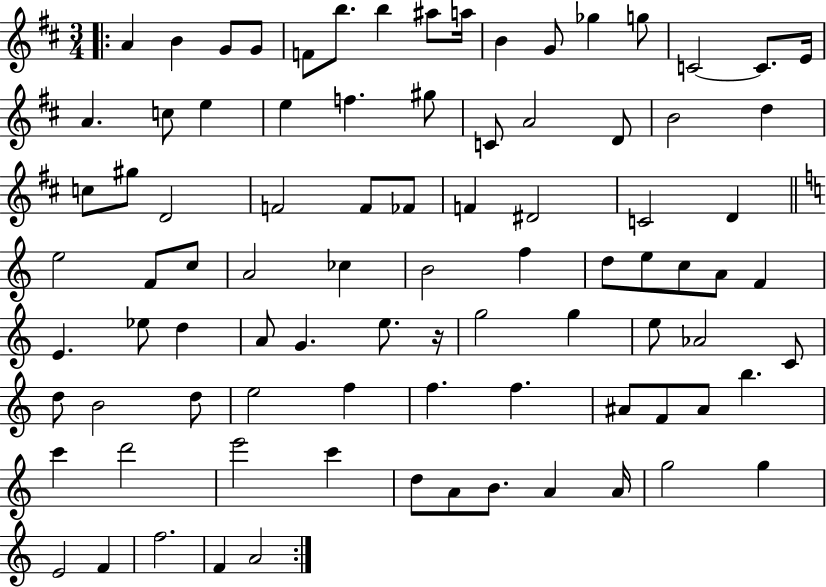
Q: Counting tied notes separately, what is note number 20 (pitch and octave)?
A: E5